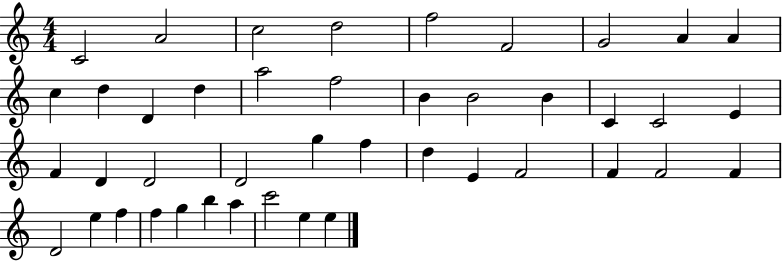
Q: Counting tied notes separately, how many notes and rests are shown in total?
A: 43